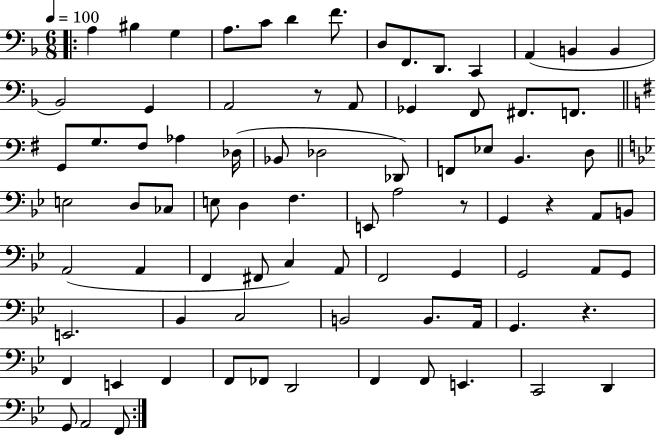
{
  \clef bass
  \numericTimeSignature
  \time 6/8
  \key f \major
  \tempo 4 = 100
  \repeat volta 2 { \bar ".|:" a4 bis4 g4 | a8. c'8 d'4 f'8. | d8 f,8. d,8. c,4 | a,4( b,4 b,4 | \break bes,2) g,4 | a,2 r8 a,8 | ges,4 f,8 fis,8. f,8. | \bar "||" \break \key g \major g,8 g8. fis8 aes4 des16( | bes,8 des2 des,8) | f,8 ees8 b,4. d8 | \bar "||" \break \key bes \major e2 d8 ces8 | e8 d4 f4. | e,8 a2 r8 | g,4 r4 a,8 b,8 | \break a,2( a,4 | f,4 fis,8 c4) a,8 | f,2 g,4 | g,2 a,8 g,8 | \break e,2. | bes,4 c2 | b,2 b,8. a,16 | g,4. r4. | \break f,4 e,4 f,4 | f,8 fes,8 d,2 | f,4 f,8 e,4. | c,2 d,4 | \break g,8 a,2 f,8 | }
}